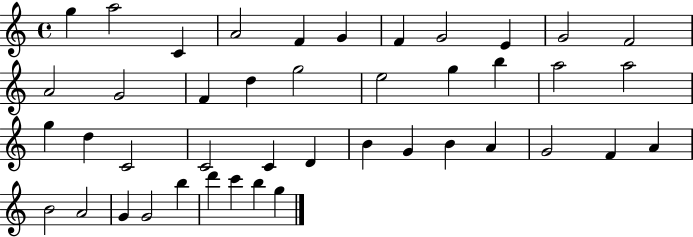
X:1
T:
M:C
L:1/8
K:C
g2 a4 C2 | A4 F2 G2 | F2 G4 E2 | G4 F4 |
A4 G4 | F2 d2 g4 | e4 g2 b2 | a4 a4 |
g2 d2 C4 | C4 C2 D2 | B2 G2 B2 A2 | G4 F2 A2 |
B4 A4 | G2 G4 b2 | d'2 c'2 b2 g2 |]